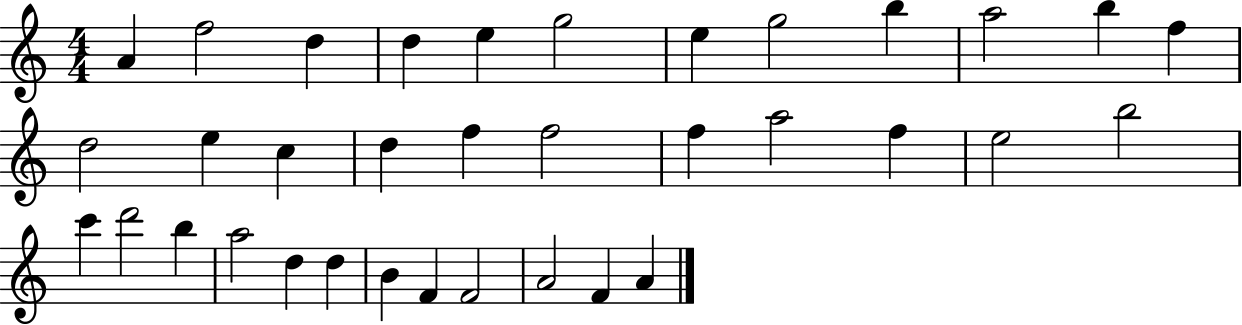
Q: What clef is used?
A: treble